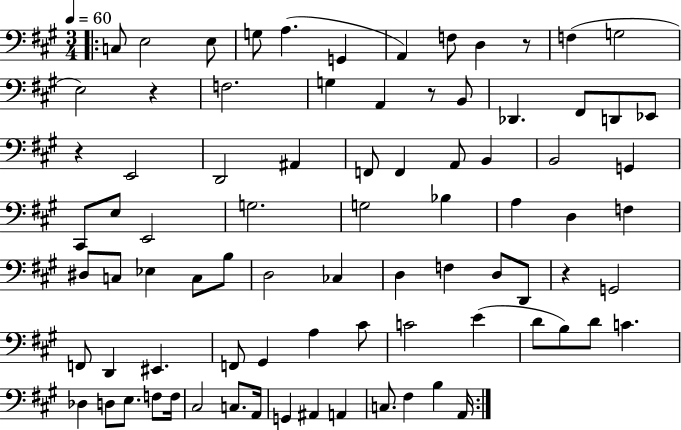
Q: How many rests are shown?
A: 5